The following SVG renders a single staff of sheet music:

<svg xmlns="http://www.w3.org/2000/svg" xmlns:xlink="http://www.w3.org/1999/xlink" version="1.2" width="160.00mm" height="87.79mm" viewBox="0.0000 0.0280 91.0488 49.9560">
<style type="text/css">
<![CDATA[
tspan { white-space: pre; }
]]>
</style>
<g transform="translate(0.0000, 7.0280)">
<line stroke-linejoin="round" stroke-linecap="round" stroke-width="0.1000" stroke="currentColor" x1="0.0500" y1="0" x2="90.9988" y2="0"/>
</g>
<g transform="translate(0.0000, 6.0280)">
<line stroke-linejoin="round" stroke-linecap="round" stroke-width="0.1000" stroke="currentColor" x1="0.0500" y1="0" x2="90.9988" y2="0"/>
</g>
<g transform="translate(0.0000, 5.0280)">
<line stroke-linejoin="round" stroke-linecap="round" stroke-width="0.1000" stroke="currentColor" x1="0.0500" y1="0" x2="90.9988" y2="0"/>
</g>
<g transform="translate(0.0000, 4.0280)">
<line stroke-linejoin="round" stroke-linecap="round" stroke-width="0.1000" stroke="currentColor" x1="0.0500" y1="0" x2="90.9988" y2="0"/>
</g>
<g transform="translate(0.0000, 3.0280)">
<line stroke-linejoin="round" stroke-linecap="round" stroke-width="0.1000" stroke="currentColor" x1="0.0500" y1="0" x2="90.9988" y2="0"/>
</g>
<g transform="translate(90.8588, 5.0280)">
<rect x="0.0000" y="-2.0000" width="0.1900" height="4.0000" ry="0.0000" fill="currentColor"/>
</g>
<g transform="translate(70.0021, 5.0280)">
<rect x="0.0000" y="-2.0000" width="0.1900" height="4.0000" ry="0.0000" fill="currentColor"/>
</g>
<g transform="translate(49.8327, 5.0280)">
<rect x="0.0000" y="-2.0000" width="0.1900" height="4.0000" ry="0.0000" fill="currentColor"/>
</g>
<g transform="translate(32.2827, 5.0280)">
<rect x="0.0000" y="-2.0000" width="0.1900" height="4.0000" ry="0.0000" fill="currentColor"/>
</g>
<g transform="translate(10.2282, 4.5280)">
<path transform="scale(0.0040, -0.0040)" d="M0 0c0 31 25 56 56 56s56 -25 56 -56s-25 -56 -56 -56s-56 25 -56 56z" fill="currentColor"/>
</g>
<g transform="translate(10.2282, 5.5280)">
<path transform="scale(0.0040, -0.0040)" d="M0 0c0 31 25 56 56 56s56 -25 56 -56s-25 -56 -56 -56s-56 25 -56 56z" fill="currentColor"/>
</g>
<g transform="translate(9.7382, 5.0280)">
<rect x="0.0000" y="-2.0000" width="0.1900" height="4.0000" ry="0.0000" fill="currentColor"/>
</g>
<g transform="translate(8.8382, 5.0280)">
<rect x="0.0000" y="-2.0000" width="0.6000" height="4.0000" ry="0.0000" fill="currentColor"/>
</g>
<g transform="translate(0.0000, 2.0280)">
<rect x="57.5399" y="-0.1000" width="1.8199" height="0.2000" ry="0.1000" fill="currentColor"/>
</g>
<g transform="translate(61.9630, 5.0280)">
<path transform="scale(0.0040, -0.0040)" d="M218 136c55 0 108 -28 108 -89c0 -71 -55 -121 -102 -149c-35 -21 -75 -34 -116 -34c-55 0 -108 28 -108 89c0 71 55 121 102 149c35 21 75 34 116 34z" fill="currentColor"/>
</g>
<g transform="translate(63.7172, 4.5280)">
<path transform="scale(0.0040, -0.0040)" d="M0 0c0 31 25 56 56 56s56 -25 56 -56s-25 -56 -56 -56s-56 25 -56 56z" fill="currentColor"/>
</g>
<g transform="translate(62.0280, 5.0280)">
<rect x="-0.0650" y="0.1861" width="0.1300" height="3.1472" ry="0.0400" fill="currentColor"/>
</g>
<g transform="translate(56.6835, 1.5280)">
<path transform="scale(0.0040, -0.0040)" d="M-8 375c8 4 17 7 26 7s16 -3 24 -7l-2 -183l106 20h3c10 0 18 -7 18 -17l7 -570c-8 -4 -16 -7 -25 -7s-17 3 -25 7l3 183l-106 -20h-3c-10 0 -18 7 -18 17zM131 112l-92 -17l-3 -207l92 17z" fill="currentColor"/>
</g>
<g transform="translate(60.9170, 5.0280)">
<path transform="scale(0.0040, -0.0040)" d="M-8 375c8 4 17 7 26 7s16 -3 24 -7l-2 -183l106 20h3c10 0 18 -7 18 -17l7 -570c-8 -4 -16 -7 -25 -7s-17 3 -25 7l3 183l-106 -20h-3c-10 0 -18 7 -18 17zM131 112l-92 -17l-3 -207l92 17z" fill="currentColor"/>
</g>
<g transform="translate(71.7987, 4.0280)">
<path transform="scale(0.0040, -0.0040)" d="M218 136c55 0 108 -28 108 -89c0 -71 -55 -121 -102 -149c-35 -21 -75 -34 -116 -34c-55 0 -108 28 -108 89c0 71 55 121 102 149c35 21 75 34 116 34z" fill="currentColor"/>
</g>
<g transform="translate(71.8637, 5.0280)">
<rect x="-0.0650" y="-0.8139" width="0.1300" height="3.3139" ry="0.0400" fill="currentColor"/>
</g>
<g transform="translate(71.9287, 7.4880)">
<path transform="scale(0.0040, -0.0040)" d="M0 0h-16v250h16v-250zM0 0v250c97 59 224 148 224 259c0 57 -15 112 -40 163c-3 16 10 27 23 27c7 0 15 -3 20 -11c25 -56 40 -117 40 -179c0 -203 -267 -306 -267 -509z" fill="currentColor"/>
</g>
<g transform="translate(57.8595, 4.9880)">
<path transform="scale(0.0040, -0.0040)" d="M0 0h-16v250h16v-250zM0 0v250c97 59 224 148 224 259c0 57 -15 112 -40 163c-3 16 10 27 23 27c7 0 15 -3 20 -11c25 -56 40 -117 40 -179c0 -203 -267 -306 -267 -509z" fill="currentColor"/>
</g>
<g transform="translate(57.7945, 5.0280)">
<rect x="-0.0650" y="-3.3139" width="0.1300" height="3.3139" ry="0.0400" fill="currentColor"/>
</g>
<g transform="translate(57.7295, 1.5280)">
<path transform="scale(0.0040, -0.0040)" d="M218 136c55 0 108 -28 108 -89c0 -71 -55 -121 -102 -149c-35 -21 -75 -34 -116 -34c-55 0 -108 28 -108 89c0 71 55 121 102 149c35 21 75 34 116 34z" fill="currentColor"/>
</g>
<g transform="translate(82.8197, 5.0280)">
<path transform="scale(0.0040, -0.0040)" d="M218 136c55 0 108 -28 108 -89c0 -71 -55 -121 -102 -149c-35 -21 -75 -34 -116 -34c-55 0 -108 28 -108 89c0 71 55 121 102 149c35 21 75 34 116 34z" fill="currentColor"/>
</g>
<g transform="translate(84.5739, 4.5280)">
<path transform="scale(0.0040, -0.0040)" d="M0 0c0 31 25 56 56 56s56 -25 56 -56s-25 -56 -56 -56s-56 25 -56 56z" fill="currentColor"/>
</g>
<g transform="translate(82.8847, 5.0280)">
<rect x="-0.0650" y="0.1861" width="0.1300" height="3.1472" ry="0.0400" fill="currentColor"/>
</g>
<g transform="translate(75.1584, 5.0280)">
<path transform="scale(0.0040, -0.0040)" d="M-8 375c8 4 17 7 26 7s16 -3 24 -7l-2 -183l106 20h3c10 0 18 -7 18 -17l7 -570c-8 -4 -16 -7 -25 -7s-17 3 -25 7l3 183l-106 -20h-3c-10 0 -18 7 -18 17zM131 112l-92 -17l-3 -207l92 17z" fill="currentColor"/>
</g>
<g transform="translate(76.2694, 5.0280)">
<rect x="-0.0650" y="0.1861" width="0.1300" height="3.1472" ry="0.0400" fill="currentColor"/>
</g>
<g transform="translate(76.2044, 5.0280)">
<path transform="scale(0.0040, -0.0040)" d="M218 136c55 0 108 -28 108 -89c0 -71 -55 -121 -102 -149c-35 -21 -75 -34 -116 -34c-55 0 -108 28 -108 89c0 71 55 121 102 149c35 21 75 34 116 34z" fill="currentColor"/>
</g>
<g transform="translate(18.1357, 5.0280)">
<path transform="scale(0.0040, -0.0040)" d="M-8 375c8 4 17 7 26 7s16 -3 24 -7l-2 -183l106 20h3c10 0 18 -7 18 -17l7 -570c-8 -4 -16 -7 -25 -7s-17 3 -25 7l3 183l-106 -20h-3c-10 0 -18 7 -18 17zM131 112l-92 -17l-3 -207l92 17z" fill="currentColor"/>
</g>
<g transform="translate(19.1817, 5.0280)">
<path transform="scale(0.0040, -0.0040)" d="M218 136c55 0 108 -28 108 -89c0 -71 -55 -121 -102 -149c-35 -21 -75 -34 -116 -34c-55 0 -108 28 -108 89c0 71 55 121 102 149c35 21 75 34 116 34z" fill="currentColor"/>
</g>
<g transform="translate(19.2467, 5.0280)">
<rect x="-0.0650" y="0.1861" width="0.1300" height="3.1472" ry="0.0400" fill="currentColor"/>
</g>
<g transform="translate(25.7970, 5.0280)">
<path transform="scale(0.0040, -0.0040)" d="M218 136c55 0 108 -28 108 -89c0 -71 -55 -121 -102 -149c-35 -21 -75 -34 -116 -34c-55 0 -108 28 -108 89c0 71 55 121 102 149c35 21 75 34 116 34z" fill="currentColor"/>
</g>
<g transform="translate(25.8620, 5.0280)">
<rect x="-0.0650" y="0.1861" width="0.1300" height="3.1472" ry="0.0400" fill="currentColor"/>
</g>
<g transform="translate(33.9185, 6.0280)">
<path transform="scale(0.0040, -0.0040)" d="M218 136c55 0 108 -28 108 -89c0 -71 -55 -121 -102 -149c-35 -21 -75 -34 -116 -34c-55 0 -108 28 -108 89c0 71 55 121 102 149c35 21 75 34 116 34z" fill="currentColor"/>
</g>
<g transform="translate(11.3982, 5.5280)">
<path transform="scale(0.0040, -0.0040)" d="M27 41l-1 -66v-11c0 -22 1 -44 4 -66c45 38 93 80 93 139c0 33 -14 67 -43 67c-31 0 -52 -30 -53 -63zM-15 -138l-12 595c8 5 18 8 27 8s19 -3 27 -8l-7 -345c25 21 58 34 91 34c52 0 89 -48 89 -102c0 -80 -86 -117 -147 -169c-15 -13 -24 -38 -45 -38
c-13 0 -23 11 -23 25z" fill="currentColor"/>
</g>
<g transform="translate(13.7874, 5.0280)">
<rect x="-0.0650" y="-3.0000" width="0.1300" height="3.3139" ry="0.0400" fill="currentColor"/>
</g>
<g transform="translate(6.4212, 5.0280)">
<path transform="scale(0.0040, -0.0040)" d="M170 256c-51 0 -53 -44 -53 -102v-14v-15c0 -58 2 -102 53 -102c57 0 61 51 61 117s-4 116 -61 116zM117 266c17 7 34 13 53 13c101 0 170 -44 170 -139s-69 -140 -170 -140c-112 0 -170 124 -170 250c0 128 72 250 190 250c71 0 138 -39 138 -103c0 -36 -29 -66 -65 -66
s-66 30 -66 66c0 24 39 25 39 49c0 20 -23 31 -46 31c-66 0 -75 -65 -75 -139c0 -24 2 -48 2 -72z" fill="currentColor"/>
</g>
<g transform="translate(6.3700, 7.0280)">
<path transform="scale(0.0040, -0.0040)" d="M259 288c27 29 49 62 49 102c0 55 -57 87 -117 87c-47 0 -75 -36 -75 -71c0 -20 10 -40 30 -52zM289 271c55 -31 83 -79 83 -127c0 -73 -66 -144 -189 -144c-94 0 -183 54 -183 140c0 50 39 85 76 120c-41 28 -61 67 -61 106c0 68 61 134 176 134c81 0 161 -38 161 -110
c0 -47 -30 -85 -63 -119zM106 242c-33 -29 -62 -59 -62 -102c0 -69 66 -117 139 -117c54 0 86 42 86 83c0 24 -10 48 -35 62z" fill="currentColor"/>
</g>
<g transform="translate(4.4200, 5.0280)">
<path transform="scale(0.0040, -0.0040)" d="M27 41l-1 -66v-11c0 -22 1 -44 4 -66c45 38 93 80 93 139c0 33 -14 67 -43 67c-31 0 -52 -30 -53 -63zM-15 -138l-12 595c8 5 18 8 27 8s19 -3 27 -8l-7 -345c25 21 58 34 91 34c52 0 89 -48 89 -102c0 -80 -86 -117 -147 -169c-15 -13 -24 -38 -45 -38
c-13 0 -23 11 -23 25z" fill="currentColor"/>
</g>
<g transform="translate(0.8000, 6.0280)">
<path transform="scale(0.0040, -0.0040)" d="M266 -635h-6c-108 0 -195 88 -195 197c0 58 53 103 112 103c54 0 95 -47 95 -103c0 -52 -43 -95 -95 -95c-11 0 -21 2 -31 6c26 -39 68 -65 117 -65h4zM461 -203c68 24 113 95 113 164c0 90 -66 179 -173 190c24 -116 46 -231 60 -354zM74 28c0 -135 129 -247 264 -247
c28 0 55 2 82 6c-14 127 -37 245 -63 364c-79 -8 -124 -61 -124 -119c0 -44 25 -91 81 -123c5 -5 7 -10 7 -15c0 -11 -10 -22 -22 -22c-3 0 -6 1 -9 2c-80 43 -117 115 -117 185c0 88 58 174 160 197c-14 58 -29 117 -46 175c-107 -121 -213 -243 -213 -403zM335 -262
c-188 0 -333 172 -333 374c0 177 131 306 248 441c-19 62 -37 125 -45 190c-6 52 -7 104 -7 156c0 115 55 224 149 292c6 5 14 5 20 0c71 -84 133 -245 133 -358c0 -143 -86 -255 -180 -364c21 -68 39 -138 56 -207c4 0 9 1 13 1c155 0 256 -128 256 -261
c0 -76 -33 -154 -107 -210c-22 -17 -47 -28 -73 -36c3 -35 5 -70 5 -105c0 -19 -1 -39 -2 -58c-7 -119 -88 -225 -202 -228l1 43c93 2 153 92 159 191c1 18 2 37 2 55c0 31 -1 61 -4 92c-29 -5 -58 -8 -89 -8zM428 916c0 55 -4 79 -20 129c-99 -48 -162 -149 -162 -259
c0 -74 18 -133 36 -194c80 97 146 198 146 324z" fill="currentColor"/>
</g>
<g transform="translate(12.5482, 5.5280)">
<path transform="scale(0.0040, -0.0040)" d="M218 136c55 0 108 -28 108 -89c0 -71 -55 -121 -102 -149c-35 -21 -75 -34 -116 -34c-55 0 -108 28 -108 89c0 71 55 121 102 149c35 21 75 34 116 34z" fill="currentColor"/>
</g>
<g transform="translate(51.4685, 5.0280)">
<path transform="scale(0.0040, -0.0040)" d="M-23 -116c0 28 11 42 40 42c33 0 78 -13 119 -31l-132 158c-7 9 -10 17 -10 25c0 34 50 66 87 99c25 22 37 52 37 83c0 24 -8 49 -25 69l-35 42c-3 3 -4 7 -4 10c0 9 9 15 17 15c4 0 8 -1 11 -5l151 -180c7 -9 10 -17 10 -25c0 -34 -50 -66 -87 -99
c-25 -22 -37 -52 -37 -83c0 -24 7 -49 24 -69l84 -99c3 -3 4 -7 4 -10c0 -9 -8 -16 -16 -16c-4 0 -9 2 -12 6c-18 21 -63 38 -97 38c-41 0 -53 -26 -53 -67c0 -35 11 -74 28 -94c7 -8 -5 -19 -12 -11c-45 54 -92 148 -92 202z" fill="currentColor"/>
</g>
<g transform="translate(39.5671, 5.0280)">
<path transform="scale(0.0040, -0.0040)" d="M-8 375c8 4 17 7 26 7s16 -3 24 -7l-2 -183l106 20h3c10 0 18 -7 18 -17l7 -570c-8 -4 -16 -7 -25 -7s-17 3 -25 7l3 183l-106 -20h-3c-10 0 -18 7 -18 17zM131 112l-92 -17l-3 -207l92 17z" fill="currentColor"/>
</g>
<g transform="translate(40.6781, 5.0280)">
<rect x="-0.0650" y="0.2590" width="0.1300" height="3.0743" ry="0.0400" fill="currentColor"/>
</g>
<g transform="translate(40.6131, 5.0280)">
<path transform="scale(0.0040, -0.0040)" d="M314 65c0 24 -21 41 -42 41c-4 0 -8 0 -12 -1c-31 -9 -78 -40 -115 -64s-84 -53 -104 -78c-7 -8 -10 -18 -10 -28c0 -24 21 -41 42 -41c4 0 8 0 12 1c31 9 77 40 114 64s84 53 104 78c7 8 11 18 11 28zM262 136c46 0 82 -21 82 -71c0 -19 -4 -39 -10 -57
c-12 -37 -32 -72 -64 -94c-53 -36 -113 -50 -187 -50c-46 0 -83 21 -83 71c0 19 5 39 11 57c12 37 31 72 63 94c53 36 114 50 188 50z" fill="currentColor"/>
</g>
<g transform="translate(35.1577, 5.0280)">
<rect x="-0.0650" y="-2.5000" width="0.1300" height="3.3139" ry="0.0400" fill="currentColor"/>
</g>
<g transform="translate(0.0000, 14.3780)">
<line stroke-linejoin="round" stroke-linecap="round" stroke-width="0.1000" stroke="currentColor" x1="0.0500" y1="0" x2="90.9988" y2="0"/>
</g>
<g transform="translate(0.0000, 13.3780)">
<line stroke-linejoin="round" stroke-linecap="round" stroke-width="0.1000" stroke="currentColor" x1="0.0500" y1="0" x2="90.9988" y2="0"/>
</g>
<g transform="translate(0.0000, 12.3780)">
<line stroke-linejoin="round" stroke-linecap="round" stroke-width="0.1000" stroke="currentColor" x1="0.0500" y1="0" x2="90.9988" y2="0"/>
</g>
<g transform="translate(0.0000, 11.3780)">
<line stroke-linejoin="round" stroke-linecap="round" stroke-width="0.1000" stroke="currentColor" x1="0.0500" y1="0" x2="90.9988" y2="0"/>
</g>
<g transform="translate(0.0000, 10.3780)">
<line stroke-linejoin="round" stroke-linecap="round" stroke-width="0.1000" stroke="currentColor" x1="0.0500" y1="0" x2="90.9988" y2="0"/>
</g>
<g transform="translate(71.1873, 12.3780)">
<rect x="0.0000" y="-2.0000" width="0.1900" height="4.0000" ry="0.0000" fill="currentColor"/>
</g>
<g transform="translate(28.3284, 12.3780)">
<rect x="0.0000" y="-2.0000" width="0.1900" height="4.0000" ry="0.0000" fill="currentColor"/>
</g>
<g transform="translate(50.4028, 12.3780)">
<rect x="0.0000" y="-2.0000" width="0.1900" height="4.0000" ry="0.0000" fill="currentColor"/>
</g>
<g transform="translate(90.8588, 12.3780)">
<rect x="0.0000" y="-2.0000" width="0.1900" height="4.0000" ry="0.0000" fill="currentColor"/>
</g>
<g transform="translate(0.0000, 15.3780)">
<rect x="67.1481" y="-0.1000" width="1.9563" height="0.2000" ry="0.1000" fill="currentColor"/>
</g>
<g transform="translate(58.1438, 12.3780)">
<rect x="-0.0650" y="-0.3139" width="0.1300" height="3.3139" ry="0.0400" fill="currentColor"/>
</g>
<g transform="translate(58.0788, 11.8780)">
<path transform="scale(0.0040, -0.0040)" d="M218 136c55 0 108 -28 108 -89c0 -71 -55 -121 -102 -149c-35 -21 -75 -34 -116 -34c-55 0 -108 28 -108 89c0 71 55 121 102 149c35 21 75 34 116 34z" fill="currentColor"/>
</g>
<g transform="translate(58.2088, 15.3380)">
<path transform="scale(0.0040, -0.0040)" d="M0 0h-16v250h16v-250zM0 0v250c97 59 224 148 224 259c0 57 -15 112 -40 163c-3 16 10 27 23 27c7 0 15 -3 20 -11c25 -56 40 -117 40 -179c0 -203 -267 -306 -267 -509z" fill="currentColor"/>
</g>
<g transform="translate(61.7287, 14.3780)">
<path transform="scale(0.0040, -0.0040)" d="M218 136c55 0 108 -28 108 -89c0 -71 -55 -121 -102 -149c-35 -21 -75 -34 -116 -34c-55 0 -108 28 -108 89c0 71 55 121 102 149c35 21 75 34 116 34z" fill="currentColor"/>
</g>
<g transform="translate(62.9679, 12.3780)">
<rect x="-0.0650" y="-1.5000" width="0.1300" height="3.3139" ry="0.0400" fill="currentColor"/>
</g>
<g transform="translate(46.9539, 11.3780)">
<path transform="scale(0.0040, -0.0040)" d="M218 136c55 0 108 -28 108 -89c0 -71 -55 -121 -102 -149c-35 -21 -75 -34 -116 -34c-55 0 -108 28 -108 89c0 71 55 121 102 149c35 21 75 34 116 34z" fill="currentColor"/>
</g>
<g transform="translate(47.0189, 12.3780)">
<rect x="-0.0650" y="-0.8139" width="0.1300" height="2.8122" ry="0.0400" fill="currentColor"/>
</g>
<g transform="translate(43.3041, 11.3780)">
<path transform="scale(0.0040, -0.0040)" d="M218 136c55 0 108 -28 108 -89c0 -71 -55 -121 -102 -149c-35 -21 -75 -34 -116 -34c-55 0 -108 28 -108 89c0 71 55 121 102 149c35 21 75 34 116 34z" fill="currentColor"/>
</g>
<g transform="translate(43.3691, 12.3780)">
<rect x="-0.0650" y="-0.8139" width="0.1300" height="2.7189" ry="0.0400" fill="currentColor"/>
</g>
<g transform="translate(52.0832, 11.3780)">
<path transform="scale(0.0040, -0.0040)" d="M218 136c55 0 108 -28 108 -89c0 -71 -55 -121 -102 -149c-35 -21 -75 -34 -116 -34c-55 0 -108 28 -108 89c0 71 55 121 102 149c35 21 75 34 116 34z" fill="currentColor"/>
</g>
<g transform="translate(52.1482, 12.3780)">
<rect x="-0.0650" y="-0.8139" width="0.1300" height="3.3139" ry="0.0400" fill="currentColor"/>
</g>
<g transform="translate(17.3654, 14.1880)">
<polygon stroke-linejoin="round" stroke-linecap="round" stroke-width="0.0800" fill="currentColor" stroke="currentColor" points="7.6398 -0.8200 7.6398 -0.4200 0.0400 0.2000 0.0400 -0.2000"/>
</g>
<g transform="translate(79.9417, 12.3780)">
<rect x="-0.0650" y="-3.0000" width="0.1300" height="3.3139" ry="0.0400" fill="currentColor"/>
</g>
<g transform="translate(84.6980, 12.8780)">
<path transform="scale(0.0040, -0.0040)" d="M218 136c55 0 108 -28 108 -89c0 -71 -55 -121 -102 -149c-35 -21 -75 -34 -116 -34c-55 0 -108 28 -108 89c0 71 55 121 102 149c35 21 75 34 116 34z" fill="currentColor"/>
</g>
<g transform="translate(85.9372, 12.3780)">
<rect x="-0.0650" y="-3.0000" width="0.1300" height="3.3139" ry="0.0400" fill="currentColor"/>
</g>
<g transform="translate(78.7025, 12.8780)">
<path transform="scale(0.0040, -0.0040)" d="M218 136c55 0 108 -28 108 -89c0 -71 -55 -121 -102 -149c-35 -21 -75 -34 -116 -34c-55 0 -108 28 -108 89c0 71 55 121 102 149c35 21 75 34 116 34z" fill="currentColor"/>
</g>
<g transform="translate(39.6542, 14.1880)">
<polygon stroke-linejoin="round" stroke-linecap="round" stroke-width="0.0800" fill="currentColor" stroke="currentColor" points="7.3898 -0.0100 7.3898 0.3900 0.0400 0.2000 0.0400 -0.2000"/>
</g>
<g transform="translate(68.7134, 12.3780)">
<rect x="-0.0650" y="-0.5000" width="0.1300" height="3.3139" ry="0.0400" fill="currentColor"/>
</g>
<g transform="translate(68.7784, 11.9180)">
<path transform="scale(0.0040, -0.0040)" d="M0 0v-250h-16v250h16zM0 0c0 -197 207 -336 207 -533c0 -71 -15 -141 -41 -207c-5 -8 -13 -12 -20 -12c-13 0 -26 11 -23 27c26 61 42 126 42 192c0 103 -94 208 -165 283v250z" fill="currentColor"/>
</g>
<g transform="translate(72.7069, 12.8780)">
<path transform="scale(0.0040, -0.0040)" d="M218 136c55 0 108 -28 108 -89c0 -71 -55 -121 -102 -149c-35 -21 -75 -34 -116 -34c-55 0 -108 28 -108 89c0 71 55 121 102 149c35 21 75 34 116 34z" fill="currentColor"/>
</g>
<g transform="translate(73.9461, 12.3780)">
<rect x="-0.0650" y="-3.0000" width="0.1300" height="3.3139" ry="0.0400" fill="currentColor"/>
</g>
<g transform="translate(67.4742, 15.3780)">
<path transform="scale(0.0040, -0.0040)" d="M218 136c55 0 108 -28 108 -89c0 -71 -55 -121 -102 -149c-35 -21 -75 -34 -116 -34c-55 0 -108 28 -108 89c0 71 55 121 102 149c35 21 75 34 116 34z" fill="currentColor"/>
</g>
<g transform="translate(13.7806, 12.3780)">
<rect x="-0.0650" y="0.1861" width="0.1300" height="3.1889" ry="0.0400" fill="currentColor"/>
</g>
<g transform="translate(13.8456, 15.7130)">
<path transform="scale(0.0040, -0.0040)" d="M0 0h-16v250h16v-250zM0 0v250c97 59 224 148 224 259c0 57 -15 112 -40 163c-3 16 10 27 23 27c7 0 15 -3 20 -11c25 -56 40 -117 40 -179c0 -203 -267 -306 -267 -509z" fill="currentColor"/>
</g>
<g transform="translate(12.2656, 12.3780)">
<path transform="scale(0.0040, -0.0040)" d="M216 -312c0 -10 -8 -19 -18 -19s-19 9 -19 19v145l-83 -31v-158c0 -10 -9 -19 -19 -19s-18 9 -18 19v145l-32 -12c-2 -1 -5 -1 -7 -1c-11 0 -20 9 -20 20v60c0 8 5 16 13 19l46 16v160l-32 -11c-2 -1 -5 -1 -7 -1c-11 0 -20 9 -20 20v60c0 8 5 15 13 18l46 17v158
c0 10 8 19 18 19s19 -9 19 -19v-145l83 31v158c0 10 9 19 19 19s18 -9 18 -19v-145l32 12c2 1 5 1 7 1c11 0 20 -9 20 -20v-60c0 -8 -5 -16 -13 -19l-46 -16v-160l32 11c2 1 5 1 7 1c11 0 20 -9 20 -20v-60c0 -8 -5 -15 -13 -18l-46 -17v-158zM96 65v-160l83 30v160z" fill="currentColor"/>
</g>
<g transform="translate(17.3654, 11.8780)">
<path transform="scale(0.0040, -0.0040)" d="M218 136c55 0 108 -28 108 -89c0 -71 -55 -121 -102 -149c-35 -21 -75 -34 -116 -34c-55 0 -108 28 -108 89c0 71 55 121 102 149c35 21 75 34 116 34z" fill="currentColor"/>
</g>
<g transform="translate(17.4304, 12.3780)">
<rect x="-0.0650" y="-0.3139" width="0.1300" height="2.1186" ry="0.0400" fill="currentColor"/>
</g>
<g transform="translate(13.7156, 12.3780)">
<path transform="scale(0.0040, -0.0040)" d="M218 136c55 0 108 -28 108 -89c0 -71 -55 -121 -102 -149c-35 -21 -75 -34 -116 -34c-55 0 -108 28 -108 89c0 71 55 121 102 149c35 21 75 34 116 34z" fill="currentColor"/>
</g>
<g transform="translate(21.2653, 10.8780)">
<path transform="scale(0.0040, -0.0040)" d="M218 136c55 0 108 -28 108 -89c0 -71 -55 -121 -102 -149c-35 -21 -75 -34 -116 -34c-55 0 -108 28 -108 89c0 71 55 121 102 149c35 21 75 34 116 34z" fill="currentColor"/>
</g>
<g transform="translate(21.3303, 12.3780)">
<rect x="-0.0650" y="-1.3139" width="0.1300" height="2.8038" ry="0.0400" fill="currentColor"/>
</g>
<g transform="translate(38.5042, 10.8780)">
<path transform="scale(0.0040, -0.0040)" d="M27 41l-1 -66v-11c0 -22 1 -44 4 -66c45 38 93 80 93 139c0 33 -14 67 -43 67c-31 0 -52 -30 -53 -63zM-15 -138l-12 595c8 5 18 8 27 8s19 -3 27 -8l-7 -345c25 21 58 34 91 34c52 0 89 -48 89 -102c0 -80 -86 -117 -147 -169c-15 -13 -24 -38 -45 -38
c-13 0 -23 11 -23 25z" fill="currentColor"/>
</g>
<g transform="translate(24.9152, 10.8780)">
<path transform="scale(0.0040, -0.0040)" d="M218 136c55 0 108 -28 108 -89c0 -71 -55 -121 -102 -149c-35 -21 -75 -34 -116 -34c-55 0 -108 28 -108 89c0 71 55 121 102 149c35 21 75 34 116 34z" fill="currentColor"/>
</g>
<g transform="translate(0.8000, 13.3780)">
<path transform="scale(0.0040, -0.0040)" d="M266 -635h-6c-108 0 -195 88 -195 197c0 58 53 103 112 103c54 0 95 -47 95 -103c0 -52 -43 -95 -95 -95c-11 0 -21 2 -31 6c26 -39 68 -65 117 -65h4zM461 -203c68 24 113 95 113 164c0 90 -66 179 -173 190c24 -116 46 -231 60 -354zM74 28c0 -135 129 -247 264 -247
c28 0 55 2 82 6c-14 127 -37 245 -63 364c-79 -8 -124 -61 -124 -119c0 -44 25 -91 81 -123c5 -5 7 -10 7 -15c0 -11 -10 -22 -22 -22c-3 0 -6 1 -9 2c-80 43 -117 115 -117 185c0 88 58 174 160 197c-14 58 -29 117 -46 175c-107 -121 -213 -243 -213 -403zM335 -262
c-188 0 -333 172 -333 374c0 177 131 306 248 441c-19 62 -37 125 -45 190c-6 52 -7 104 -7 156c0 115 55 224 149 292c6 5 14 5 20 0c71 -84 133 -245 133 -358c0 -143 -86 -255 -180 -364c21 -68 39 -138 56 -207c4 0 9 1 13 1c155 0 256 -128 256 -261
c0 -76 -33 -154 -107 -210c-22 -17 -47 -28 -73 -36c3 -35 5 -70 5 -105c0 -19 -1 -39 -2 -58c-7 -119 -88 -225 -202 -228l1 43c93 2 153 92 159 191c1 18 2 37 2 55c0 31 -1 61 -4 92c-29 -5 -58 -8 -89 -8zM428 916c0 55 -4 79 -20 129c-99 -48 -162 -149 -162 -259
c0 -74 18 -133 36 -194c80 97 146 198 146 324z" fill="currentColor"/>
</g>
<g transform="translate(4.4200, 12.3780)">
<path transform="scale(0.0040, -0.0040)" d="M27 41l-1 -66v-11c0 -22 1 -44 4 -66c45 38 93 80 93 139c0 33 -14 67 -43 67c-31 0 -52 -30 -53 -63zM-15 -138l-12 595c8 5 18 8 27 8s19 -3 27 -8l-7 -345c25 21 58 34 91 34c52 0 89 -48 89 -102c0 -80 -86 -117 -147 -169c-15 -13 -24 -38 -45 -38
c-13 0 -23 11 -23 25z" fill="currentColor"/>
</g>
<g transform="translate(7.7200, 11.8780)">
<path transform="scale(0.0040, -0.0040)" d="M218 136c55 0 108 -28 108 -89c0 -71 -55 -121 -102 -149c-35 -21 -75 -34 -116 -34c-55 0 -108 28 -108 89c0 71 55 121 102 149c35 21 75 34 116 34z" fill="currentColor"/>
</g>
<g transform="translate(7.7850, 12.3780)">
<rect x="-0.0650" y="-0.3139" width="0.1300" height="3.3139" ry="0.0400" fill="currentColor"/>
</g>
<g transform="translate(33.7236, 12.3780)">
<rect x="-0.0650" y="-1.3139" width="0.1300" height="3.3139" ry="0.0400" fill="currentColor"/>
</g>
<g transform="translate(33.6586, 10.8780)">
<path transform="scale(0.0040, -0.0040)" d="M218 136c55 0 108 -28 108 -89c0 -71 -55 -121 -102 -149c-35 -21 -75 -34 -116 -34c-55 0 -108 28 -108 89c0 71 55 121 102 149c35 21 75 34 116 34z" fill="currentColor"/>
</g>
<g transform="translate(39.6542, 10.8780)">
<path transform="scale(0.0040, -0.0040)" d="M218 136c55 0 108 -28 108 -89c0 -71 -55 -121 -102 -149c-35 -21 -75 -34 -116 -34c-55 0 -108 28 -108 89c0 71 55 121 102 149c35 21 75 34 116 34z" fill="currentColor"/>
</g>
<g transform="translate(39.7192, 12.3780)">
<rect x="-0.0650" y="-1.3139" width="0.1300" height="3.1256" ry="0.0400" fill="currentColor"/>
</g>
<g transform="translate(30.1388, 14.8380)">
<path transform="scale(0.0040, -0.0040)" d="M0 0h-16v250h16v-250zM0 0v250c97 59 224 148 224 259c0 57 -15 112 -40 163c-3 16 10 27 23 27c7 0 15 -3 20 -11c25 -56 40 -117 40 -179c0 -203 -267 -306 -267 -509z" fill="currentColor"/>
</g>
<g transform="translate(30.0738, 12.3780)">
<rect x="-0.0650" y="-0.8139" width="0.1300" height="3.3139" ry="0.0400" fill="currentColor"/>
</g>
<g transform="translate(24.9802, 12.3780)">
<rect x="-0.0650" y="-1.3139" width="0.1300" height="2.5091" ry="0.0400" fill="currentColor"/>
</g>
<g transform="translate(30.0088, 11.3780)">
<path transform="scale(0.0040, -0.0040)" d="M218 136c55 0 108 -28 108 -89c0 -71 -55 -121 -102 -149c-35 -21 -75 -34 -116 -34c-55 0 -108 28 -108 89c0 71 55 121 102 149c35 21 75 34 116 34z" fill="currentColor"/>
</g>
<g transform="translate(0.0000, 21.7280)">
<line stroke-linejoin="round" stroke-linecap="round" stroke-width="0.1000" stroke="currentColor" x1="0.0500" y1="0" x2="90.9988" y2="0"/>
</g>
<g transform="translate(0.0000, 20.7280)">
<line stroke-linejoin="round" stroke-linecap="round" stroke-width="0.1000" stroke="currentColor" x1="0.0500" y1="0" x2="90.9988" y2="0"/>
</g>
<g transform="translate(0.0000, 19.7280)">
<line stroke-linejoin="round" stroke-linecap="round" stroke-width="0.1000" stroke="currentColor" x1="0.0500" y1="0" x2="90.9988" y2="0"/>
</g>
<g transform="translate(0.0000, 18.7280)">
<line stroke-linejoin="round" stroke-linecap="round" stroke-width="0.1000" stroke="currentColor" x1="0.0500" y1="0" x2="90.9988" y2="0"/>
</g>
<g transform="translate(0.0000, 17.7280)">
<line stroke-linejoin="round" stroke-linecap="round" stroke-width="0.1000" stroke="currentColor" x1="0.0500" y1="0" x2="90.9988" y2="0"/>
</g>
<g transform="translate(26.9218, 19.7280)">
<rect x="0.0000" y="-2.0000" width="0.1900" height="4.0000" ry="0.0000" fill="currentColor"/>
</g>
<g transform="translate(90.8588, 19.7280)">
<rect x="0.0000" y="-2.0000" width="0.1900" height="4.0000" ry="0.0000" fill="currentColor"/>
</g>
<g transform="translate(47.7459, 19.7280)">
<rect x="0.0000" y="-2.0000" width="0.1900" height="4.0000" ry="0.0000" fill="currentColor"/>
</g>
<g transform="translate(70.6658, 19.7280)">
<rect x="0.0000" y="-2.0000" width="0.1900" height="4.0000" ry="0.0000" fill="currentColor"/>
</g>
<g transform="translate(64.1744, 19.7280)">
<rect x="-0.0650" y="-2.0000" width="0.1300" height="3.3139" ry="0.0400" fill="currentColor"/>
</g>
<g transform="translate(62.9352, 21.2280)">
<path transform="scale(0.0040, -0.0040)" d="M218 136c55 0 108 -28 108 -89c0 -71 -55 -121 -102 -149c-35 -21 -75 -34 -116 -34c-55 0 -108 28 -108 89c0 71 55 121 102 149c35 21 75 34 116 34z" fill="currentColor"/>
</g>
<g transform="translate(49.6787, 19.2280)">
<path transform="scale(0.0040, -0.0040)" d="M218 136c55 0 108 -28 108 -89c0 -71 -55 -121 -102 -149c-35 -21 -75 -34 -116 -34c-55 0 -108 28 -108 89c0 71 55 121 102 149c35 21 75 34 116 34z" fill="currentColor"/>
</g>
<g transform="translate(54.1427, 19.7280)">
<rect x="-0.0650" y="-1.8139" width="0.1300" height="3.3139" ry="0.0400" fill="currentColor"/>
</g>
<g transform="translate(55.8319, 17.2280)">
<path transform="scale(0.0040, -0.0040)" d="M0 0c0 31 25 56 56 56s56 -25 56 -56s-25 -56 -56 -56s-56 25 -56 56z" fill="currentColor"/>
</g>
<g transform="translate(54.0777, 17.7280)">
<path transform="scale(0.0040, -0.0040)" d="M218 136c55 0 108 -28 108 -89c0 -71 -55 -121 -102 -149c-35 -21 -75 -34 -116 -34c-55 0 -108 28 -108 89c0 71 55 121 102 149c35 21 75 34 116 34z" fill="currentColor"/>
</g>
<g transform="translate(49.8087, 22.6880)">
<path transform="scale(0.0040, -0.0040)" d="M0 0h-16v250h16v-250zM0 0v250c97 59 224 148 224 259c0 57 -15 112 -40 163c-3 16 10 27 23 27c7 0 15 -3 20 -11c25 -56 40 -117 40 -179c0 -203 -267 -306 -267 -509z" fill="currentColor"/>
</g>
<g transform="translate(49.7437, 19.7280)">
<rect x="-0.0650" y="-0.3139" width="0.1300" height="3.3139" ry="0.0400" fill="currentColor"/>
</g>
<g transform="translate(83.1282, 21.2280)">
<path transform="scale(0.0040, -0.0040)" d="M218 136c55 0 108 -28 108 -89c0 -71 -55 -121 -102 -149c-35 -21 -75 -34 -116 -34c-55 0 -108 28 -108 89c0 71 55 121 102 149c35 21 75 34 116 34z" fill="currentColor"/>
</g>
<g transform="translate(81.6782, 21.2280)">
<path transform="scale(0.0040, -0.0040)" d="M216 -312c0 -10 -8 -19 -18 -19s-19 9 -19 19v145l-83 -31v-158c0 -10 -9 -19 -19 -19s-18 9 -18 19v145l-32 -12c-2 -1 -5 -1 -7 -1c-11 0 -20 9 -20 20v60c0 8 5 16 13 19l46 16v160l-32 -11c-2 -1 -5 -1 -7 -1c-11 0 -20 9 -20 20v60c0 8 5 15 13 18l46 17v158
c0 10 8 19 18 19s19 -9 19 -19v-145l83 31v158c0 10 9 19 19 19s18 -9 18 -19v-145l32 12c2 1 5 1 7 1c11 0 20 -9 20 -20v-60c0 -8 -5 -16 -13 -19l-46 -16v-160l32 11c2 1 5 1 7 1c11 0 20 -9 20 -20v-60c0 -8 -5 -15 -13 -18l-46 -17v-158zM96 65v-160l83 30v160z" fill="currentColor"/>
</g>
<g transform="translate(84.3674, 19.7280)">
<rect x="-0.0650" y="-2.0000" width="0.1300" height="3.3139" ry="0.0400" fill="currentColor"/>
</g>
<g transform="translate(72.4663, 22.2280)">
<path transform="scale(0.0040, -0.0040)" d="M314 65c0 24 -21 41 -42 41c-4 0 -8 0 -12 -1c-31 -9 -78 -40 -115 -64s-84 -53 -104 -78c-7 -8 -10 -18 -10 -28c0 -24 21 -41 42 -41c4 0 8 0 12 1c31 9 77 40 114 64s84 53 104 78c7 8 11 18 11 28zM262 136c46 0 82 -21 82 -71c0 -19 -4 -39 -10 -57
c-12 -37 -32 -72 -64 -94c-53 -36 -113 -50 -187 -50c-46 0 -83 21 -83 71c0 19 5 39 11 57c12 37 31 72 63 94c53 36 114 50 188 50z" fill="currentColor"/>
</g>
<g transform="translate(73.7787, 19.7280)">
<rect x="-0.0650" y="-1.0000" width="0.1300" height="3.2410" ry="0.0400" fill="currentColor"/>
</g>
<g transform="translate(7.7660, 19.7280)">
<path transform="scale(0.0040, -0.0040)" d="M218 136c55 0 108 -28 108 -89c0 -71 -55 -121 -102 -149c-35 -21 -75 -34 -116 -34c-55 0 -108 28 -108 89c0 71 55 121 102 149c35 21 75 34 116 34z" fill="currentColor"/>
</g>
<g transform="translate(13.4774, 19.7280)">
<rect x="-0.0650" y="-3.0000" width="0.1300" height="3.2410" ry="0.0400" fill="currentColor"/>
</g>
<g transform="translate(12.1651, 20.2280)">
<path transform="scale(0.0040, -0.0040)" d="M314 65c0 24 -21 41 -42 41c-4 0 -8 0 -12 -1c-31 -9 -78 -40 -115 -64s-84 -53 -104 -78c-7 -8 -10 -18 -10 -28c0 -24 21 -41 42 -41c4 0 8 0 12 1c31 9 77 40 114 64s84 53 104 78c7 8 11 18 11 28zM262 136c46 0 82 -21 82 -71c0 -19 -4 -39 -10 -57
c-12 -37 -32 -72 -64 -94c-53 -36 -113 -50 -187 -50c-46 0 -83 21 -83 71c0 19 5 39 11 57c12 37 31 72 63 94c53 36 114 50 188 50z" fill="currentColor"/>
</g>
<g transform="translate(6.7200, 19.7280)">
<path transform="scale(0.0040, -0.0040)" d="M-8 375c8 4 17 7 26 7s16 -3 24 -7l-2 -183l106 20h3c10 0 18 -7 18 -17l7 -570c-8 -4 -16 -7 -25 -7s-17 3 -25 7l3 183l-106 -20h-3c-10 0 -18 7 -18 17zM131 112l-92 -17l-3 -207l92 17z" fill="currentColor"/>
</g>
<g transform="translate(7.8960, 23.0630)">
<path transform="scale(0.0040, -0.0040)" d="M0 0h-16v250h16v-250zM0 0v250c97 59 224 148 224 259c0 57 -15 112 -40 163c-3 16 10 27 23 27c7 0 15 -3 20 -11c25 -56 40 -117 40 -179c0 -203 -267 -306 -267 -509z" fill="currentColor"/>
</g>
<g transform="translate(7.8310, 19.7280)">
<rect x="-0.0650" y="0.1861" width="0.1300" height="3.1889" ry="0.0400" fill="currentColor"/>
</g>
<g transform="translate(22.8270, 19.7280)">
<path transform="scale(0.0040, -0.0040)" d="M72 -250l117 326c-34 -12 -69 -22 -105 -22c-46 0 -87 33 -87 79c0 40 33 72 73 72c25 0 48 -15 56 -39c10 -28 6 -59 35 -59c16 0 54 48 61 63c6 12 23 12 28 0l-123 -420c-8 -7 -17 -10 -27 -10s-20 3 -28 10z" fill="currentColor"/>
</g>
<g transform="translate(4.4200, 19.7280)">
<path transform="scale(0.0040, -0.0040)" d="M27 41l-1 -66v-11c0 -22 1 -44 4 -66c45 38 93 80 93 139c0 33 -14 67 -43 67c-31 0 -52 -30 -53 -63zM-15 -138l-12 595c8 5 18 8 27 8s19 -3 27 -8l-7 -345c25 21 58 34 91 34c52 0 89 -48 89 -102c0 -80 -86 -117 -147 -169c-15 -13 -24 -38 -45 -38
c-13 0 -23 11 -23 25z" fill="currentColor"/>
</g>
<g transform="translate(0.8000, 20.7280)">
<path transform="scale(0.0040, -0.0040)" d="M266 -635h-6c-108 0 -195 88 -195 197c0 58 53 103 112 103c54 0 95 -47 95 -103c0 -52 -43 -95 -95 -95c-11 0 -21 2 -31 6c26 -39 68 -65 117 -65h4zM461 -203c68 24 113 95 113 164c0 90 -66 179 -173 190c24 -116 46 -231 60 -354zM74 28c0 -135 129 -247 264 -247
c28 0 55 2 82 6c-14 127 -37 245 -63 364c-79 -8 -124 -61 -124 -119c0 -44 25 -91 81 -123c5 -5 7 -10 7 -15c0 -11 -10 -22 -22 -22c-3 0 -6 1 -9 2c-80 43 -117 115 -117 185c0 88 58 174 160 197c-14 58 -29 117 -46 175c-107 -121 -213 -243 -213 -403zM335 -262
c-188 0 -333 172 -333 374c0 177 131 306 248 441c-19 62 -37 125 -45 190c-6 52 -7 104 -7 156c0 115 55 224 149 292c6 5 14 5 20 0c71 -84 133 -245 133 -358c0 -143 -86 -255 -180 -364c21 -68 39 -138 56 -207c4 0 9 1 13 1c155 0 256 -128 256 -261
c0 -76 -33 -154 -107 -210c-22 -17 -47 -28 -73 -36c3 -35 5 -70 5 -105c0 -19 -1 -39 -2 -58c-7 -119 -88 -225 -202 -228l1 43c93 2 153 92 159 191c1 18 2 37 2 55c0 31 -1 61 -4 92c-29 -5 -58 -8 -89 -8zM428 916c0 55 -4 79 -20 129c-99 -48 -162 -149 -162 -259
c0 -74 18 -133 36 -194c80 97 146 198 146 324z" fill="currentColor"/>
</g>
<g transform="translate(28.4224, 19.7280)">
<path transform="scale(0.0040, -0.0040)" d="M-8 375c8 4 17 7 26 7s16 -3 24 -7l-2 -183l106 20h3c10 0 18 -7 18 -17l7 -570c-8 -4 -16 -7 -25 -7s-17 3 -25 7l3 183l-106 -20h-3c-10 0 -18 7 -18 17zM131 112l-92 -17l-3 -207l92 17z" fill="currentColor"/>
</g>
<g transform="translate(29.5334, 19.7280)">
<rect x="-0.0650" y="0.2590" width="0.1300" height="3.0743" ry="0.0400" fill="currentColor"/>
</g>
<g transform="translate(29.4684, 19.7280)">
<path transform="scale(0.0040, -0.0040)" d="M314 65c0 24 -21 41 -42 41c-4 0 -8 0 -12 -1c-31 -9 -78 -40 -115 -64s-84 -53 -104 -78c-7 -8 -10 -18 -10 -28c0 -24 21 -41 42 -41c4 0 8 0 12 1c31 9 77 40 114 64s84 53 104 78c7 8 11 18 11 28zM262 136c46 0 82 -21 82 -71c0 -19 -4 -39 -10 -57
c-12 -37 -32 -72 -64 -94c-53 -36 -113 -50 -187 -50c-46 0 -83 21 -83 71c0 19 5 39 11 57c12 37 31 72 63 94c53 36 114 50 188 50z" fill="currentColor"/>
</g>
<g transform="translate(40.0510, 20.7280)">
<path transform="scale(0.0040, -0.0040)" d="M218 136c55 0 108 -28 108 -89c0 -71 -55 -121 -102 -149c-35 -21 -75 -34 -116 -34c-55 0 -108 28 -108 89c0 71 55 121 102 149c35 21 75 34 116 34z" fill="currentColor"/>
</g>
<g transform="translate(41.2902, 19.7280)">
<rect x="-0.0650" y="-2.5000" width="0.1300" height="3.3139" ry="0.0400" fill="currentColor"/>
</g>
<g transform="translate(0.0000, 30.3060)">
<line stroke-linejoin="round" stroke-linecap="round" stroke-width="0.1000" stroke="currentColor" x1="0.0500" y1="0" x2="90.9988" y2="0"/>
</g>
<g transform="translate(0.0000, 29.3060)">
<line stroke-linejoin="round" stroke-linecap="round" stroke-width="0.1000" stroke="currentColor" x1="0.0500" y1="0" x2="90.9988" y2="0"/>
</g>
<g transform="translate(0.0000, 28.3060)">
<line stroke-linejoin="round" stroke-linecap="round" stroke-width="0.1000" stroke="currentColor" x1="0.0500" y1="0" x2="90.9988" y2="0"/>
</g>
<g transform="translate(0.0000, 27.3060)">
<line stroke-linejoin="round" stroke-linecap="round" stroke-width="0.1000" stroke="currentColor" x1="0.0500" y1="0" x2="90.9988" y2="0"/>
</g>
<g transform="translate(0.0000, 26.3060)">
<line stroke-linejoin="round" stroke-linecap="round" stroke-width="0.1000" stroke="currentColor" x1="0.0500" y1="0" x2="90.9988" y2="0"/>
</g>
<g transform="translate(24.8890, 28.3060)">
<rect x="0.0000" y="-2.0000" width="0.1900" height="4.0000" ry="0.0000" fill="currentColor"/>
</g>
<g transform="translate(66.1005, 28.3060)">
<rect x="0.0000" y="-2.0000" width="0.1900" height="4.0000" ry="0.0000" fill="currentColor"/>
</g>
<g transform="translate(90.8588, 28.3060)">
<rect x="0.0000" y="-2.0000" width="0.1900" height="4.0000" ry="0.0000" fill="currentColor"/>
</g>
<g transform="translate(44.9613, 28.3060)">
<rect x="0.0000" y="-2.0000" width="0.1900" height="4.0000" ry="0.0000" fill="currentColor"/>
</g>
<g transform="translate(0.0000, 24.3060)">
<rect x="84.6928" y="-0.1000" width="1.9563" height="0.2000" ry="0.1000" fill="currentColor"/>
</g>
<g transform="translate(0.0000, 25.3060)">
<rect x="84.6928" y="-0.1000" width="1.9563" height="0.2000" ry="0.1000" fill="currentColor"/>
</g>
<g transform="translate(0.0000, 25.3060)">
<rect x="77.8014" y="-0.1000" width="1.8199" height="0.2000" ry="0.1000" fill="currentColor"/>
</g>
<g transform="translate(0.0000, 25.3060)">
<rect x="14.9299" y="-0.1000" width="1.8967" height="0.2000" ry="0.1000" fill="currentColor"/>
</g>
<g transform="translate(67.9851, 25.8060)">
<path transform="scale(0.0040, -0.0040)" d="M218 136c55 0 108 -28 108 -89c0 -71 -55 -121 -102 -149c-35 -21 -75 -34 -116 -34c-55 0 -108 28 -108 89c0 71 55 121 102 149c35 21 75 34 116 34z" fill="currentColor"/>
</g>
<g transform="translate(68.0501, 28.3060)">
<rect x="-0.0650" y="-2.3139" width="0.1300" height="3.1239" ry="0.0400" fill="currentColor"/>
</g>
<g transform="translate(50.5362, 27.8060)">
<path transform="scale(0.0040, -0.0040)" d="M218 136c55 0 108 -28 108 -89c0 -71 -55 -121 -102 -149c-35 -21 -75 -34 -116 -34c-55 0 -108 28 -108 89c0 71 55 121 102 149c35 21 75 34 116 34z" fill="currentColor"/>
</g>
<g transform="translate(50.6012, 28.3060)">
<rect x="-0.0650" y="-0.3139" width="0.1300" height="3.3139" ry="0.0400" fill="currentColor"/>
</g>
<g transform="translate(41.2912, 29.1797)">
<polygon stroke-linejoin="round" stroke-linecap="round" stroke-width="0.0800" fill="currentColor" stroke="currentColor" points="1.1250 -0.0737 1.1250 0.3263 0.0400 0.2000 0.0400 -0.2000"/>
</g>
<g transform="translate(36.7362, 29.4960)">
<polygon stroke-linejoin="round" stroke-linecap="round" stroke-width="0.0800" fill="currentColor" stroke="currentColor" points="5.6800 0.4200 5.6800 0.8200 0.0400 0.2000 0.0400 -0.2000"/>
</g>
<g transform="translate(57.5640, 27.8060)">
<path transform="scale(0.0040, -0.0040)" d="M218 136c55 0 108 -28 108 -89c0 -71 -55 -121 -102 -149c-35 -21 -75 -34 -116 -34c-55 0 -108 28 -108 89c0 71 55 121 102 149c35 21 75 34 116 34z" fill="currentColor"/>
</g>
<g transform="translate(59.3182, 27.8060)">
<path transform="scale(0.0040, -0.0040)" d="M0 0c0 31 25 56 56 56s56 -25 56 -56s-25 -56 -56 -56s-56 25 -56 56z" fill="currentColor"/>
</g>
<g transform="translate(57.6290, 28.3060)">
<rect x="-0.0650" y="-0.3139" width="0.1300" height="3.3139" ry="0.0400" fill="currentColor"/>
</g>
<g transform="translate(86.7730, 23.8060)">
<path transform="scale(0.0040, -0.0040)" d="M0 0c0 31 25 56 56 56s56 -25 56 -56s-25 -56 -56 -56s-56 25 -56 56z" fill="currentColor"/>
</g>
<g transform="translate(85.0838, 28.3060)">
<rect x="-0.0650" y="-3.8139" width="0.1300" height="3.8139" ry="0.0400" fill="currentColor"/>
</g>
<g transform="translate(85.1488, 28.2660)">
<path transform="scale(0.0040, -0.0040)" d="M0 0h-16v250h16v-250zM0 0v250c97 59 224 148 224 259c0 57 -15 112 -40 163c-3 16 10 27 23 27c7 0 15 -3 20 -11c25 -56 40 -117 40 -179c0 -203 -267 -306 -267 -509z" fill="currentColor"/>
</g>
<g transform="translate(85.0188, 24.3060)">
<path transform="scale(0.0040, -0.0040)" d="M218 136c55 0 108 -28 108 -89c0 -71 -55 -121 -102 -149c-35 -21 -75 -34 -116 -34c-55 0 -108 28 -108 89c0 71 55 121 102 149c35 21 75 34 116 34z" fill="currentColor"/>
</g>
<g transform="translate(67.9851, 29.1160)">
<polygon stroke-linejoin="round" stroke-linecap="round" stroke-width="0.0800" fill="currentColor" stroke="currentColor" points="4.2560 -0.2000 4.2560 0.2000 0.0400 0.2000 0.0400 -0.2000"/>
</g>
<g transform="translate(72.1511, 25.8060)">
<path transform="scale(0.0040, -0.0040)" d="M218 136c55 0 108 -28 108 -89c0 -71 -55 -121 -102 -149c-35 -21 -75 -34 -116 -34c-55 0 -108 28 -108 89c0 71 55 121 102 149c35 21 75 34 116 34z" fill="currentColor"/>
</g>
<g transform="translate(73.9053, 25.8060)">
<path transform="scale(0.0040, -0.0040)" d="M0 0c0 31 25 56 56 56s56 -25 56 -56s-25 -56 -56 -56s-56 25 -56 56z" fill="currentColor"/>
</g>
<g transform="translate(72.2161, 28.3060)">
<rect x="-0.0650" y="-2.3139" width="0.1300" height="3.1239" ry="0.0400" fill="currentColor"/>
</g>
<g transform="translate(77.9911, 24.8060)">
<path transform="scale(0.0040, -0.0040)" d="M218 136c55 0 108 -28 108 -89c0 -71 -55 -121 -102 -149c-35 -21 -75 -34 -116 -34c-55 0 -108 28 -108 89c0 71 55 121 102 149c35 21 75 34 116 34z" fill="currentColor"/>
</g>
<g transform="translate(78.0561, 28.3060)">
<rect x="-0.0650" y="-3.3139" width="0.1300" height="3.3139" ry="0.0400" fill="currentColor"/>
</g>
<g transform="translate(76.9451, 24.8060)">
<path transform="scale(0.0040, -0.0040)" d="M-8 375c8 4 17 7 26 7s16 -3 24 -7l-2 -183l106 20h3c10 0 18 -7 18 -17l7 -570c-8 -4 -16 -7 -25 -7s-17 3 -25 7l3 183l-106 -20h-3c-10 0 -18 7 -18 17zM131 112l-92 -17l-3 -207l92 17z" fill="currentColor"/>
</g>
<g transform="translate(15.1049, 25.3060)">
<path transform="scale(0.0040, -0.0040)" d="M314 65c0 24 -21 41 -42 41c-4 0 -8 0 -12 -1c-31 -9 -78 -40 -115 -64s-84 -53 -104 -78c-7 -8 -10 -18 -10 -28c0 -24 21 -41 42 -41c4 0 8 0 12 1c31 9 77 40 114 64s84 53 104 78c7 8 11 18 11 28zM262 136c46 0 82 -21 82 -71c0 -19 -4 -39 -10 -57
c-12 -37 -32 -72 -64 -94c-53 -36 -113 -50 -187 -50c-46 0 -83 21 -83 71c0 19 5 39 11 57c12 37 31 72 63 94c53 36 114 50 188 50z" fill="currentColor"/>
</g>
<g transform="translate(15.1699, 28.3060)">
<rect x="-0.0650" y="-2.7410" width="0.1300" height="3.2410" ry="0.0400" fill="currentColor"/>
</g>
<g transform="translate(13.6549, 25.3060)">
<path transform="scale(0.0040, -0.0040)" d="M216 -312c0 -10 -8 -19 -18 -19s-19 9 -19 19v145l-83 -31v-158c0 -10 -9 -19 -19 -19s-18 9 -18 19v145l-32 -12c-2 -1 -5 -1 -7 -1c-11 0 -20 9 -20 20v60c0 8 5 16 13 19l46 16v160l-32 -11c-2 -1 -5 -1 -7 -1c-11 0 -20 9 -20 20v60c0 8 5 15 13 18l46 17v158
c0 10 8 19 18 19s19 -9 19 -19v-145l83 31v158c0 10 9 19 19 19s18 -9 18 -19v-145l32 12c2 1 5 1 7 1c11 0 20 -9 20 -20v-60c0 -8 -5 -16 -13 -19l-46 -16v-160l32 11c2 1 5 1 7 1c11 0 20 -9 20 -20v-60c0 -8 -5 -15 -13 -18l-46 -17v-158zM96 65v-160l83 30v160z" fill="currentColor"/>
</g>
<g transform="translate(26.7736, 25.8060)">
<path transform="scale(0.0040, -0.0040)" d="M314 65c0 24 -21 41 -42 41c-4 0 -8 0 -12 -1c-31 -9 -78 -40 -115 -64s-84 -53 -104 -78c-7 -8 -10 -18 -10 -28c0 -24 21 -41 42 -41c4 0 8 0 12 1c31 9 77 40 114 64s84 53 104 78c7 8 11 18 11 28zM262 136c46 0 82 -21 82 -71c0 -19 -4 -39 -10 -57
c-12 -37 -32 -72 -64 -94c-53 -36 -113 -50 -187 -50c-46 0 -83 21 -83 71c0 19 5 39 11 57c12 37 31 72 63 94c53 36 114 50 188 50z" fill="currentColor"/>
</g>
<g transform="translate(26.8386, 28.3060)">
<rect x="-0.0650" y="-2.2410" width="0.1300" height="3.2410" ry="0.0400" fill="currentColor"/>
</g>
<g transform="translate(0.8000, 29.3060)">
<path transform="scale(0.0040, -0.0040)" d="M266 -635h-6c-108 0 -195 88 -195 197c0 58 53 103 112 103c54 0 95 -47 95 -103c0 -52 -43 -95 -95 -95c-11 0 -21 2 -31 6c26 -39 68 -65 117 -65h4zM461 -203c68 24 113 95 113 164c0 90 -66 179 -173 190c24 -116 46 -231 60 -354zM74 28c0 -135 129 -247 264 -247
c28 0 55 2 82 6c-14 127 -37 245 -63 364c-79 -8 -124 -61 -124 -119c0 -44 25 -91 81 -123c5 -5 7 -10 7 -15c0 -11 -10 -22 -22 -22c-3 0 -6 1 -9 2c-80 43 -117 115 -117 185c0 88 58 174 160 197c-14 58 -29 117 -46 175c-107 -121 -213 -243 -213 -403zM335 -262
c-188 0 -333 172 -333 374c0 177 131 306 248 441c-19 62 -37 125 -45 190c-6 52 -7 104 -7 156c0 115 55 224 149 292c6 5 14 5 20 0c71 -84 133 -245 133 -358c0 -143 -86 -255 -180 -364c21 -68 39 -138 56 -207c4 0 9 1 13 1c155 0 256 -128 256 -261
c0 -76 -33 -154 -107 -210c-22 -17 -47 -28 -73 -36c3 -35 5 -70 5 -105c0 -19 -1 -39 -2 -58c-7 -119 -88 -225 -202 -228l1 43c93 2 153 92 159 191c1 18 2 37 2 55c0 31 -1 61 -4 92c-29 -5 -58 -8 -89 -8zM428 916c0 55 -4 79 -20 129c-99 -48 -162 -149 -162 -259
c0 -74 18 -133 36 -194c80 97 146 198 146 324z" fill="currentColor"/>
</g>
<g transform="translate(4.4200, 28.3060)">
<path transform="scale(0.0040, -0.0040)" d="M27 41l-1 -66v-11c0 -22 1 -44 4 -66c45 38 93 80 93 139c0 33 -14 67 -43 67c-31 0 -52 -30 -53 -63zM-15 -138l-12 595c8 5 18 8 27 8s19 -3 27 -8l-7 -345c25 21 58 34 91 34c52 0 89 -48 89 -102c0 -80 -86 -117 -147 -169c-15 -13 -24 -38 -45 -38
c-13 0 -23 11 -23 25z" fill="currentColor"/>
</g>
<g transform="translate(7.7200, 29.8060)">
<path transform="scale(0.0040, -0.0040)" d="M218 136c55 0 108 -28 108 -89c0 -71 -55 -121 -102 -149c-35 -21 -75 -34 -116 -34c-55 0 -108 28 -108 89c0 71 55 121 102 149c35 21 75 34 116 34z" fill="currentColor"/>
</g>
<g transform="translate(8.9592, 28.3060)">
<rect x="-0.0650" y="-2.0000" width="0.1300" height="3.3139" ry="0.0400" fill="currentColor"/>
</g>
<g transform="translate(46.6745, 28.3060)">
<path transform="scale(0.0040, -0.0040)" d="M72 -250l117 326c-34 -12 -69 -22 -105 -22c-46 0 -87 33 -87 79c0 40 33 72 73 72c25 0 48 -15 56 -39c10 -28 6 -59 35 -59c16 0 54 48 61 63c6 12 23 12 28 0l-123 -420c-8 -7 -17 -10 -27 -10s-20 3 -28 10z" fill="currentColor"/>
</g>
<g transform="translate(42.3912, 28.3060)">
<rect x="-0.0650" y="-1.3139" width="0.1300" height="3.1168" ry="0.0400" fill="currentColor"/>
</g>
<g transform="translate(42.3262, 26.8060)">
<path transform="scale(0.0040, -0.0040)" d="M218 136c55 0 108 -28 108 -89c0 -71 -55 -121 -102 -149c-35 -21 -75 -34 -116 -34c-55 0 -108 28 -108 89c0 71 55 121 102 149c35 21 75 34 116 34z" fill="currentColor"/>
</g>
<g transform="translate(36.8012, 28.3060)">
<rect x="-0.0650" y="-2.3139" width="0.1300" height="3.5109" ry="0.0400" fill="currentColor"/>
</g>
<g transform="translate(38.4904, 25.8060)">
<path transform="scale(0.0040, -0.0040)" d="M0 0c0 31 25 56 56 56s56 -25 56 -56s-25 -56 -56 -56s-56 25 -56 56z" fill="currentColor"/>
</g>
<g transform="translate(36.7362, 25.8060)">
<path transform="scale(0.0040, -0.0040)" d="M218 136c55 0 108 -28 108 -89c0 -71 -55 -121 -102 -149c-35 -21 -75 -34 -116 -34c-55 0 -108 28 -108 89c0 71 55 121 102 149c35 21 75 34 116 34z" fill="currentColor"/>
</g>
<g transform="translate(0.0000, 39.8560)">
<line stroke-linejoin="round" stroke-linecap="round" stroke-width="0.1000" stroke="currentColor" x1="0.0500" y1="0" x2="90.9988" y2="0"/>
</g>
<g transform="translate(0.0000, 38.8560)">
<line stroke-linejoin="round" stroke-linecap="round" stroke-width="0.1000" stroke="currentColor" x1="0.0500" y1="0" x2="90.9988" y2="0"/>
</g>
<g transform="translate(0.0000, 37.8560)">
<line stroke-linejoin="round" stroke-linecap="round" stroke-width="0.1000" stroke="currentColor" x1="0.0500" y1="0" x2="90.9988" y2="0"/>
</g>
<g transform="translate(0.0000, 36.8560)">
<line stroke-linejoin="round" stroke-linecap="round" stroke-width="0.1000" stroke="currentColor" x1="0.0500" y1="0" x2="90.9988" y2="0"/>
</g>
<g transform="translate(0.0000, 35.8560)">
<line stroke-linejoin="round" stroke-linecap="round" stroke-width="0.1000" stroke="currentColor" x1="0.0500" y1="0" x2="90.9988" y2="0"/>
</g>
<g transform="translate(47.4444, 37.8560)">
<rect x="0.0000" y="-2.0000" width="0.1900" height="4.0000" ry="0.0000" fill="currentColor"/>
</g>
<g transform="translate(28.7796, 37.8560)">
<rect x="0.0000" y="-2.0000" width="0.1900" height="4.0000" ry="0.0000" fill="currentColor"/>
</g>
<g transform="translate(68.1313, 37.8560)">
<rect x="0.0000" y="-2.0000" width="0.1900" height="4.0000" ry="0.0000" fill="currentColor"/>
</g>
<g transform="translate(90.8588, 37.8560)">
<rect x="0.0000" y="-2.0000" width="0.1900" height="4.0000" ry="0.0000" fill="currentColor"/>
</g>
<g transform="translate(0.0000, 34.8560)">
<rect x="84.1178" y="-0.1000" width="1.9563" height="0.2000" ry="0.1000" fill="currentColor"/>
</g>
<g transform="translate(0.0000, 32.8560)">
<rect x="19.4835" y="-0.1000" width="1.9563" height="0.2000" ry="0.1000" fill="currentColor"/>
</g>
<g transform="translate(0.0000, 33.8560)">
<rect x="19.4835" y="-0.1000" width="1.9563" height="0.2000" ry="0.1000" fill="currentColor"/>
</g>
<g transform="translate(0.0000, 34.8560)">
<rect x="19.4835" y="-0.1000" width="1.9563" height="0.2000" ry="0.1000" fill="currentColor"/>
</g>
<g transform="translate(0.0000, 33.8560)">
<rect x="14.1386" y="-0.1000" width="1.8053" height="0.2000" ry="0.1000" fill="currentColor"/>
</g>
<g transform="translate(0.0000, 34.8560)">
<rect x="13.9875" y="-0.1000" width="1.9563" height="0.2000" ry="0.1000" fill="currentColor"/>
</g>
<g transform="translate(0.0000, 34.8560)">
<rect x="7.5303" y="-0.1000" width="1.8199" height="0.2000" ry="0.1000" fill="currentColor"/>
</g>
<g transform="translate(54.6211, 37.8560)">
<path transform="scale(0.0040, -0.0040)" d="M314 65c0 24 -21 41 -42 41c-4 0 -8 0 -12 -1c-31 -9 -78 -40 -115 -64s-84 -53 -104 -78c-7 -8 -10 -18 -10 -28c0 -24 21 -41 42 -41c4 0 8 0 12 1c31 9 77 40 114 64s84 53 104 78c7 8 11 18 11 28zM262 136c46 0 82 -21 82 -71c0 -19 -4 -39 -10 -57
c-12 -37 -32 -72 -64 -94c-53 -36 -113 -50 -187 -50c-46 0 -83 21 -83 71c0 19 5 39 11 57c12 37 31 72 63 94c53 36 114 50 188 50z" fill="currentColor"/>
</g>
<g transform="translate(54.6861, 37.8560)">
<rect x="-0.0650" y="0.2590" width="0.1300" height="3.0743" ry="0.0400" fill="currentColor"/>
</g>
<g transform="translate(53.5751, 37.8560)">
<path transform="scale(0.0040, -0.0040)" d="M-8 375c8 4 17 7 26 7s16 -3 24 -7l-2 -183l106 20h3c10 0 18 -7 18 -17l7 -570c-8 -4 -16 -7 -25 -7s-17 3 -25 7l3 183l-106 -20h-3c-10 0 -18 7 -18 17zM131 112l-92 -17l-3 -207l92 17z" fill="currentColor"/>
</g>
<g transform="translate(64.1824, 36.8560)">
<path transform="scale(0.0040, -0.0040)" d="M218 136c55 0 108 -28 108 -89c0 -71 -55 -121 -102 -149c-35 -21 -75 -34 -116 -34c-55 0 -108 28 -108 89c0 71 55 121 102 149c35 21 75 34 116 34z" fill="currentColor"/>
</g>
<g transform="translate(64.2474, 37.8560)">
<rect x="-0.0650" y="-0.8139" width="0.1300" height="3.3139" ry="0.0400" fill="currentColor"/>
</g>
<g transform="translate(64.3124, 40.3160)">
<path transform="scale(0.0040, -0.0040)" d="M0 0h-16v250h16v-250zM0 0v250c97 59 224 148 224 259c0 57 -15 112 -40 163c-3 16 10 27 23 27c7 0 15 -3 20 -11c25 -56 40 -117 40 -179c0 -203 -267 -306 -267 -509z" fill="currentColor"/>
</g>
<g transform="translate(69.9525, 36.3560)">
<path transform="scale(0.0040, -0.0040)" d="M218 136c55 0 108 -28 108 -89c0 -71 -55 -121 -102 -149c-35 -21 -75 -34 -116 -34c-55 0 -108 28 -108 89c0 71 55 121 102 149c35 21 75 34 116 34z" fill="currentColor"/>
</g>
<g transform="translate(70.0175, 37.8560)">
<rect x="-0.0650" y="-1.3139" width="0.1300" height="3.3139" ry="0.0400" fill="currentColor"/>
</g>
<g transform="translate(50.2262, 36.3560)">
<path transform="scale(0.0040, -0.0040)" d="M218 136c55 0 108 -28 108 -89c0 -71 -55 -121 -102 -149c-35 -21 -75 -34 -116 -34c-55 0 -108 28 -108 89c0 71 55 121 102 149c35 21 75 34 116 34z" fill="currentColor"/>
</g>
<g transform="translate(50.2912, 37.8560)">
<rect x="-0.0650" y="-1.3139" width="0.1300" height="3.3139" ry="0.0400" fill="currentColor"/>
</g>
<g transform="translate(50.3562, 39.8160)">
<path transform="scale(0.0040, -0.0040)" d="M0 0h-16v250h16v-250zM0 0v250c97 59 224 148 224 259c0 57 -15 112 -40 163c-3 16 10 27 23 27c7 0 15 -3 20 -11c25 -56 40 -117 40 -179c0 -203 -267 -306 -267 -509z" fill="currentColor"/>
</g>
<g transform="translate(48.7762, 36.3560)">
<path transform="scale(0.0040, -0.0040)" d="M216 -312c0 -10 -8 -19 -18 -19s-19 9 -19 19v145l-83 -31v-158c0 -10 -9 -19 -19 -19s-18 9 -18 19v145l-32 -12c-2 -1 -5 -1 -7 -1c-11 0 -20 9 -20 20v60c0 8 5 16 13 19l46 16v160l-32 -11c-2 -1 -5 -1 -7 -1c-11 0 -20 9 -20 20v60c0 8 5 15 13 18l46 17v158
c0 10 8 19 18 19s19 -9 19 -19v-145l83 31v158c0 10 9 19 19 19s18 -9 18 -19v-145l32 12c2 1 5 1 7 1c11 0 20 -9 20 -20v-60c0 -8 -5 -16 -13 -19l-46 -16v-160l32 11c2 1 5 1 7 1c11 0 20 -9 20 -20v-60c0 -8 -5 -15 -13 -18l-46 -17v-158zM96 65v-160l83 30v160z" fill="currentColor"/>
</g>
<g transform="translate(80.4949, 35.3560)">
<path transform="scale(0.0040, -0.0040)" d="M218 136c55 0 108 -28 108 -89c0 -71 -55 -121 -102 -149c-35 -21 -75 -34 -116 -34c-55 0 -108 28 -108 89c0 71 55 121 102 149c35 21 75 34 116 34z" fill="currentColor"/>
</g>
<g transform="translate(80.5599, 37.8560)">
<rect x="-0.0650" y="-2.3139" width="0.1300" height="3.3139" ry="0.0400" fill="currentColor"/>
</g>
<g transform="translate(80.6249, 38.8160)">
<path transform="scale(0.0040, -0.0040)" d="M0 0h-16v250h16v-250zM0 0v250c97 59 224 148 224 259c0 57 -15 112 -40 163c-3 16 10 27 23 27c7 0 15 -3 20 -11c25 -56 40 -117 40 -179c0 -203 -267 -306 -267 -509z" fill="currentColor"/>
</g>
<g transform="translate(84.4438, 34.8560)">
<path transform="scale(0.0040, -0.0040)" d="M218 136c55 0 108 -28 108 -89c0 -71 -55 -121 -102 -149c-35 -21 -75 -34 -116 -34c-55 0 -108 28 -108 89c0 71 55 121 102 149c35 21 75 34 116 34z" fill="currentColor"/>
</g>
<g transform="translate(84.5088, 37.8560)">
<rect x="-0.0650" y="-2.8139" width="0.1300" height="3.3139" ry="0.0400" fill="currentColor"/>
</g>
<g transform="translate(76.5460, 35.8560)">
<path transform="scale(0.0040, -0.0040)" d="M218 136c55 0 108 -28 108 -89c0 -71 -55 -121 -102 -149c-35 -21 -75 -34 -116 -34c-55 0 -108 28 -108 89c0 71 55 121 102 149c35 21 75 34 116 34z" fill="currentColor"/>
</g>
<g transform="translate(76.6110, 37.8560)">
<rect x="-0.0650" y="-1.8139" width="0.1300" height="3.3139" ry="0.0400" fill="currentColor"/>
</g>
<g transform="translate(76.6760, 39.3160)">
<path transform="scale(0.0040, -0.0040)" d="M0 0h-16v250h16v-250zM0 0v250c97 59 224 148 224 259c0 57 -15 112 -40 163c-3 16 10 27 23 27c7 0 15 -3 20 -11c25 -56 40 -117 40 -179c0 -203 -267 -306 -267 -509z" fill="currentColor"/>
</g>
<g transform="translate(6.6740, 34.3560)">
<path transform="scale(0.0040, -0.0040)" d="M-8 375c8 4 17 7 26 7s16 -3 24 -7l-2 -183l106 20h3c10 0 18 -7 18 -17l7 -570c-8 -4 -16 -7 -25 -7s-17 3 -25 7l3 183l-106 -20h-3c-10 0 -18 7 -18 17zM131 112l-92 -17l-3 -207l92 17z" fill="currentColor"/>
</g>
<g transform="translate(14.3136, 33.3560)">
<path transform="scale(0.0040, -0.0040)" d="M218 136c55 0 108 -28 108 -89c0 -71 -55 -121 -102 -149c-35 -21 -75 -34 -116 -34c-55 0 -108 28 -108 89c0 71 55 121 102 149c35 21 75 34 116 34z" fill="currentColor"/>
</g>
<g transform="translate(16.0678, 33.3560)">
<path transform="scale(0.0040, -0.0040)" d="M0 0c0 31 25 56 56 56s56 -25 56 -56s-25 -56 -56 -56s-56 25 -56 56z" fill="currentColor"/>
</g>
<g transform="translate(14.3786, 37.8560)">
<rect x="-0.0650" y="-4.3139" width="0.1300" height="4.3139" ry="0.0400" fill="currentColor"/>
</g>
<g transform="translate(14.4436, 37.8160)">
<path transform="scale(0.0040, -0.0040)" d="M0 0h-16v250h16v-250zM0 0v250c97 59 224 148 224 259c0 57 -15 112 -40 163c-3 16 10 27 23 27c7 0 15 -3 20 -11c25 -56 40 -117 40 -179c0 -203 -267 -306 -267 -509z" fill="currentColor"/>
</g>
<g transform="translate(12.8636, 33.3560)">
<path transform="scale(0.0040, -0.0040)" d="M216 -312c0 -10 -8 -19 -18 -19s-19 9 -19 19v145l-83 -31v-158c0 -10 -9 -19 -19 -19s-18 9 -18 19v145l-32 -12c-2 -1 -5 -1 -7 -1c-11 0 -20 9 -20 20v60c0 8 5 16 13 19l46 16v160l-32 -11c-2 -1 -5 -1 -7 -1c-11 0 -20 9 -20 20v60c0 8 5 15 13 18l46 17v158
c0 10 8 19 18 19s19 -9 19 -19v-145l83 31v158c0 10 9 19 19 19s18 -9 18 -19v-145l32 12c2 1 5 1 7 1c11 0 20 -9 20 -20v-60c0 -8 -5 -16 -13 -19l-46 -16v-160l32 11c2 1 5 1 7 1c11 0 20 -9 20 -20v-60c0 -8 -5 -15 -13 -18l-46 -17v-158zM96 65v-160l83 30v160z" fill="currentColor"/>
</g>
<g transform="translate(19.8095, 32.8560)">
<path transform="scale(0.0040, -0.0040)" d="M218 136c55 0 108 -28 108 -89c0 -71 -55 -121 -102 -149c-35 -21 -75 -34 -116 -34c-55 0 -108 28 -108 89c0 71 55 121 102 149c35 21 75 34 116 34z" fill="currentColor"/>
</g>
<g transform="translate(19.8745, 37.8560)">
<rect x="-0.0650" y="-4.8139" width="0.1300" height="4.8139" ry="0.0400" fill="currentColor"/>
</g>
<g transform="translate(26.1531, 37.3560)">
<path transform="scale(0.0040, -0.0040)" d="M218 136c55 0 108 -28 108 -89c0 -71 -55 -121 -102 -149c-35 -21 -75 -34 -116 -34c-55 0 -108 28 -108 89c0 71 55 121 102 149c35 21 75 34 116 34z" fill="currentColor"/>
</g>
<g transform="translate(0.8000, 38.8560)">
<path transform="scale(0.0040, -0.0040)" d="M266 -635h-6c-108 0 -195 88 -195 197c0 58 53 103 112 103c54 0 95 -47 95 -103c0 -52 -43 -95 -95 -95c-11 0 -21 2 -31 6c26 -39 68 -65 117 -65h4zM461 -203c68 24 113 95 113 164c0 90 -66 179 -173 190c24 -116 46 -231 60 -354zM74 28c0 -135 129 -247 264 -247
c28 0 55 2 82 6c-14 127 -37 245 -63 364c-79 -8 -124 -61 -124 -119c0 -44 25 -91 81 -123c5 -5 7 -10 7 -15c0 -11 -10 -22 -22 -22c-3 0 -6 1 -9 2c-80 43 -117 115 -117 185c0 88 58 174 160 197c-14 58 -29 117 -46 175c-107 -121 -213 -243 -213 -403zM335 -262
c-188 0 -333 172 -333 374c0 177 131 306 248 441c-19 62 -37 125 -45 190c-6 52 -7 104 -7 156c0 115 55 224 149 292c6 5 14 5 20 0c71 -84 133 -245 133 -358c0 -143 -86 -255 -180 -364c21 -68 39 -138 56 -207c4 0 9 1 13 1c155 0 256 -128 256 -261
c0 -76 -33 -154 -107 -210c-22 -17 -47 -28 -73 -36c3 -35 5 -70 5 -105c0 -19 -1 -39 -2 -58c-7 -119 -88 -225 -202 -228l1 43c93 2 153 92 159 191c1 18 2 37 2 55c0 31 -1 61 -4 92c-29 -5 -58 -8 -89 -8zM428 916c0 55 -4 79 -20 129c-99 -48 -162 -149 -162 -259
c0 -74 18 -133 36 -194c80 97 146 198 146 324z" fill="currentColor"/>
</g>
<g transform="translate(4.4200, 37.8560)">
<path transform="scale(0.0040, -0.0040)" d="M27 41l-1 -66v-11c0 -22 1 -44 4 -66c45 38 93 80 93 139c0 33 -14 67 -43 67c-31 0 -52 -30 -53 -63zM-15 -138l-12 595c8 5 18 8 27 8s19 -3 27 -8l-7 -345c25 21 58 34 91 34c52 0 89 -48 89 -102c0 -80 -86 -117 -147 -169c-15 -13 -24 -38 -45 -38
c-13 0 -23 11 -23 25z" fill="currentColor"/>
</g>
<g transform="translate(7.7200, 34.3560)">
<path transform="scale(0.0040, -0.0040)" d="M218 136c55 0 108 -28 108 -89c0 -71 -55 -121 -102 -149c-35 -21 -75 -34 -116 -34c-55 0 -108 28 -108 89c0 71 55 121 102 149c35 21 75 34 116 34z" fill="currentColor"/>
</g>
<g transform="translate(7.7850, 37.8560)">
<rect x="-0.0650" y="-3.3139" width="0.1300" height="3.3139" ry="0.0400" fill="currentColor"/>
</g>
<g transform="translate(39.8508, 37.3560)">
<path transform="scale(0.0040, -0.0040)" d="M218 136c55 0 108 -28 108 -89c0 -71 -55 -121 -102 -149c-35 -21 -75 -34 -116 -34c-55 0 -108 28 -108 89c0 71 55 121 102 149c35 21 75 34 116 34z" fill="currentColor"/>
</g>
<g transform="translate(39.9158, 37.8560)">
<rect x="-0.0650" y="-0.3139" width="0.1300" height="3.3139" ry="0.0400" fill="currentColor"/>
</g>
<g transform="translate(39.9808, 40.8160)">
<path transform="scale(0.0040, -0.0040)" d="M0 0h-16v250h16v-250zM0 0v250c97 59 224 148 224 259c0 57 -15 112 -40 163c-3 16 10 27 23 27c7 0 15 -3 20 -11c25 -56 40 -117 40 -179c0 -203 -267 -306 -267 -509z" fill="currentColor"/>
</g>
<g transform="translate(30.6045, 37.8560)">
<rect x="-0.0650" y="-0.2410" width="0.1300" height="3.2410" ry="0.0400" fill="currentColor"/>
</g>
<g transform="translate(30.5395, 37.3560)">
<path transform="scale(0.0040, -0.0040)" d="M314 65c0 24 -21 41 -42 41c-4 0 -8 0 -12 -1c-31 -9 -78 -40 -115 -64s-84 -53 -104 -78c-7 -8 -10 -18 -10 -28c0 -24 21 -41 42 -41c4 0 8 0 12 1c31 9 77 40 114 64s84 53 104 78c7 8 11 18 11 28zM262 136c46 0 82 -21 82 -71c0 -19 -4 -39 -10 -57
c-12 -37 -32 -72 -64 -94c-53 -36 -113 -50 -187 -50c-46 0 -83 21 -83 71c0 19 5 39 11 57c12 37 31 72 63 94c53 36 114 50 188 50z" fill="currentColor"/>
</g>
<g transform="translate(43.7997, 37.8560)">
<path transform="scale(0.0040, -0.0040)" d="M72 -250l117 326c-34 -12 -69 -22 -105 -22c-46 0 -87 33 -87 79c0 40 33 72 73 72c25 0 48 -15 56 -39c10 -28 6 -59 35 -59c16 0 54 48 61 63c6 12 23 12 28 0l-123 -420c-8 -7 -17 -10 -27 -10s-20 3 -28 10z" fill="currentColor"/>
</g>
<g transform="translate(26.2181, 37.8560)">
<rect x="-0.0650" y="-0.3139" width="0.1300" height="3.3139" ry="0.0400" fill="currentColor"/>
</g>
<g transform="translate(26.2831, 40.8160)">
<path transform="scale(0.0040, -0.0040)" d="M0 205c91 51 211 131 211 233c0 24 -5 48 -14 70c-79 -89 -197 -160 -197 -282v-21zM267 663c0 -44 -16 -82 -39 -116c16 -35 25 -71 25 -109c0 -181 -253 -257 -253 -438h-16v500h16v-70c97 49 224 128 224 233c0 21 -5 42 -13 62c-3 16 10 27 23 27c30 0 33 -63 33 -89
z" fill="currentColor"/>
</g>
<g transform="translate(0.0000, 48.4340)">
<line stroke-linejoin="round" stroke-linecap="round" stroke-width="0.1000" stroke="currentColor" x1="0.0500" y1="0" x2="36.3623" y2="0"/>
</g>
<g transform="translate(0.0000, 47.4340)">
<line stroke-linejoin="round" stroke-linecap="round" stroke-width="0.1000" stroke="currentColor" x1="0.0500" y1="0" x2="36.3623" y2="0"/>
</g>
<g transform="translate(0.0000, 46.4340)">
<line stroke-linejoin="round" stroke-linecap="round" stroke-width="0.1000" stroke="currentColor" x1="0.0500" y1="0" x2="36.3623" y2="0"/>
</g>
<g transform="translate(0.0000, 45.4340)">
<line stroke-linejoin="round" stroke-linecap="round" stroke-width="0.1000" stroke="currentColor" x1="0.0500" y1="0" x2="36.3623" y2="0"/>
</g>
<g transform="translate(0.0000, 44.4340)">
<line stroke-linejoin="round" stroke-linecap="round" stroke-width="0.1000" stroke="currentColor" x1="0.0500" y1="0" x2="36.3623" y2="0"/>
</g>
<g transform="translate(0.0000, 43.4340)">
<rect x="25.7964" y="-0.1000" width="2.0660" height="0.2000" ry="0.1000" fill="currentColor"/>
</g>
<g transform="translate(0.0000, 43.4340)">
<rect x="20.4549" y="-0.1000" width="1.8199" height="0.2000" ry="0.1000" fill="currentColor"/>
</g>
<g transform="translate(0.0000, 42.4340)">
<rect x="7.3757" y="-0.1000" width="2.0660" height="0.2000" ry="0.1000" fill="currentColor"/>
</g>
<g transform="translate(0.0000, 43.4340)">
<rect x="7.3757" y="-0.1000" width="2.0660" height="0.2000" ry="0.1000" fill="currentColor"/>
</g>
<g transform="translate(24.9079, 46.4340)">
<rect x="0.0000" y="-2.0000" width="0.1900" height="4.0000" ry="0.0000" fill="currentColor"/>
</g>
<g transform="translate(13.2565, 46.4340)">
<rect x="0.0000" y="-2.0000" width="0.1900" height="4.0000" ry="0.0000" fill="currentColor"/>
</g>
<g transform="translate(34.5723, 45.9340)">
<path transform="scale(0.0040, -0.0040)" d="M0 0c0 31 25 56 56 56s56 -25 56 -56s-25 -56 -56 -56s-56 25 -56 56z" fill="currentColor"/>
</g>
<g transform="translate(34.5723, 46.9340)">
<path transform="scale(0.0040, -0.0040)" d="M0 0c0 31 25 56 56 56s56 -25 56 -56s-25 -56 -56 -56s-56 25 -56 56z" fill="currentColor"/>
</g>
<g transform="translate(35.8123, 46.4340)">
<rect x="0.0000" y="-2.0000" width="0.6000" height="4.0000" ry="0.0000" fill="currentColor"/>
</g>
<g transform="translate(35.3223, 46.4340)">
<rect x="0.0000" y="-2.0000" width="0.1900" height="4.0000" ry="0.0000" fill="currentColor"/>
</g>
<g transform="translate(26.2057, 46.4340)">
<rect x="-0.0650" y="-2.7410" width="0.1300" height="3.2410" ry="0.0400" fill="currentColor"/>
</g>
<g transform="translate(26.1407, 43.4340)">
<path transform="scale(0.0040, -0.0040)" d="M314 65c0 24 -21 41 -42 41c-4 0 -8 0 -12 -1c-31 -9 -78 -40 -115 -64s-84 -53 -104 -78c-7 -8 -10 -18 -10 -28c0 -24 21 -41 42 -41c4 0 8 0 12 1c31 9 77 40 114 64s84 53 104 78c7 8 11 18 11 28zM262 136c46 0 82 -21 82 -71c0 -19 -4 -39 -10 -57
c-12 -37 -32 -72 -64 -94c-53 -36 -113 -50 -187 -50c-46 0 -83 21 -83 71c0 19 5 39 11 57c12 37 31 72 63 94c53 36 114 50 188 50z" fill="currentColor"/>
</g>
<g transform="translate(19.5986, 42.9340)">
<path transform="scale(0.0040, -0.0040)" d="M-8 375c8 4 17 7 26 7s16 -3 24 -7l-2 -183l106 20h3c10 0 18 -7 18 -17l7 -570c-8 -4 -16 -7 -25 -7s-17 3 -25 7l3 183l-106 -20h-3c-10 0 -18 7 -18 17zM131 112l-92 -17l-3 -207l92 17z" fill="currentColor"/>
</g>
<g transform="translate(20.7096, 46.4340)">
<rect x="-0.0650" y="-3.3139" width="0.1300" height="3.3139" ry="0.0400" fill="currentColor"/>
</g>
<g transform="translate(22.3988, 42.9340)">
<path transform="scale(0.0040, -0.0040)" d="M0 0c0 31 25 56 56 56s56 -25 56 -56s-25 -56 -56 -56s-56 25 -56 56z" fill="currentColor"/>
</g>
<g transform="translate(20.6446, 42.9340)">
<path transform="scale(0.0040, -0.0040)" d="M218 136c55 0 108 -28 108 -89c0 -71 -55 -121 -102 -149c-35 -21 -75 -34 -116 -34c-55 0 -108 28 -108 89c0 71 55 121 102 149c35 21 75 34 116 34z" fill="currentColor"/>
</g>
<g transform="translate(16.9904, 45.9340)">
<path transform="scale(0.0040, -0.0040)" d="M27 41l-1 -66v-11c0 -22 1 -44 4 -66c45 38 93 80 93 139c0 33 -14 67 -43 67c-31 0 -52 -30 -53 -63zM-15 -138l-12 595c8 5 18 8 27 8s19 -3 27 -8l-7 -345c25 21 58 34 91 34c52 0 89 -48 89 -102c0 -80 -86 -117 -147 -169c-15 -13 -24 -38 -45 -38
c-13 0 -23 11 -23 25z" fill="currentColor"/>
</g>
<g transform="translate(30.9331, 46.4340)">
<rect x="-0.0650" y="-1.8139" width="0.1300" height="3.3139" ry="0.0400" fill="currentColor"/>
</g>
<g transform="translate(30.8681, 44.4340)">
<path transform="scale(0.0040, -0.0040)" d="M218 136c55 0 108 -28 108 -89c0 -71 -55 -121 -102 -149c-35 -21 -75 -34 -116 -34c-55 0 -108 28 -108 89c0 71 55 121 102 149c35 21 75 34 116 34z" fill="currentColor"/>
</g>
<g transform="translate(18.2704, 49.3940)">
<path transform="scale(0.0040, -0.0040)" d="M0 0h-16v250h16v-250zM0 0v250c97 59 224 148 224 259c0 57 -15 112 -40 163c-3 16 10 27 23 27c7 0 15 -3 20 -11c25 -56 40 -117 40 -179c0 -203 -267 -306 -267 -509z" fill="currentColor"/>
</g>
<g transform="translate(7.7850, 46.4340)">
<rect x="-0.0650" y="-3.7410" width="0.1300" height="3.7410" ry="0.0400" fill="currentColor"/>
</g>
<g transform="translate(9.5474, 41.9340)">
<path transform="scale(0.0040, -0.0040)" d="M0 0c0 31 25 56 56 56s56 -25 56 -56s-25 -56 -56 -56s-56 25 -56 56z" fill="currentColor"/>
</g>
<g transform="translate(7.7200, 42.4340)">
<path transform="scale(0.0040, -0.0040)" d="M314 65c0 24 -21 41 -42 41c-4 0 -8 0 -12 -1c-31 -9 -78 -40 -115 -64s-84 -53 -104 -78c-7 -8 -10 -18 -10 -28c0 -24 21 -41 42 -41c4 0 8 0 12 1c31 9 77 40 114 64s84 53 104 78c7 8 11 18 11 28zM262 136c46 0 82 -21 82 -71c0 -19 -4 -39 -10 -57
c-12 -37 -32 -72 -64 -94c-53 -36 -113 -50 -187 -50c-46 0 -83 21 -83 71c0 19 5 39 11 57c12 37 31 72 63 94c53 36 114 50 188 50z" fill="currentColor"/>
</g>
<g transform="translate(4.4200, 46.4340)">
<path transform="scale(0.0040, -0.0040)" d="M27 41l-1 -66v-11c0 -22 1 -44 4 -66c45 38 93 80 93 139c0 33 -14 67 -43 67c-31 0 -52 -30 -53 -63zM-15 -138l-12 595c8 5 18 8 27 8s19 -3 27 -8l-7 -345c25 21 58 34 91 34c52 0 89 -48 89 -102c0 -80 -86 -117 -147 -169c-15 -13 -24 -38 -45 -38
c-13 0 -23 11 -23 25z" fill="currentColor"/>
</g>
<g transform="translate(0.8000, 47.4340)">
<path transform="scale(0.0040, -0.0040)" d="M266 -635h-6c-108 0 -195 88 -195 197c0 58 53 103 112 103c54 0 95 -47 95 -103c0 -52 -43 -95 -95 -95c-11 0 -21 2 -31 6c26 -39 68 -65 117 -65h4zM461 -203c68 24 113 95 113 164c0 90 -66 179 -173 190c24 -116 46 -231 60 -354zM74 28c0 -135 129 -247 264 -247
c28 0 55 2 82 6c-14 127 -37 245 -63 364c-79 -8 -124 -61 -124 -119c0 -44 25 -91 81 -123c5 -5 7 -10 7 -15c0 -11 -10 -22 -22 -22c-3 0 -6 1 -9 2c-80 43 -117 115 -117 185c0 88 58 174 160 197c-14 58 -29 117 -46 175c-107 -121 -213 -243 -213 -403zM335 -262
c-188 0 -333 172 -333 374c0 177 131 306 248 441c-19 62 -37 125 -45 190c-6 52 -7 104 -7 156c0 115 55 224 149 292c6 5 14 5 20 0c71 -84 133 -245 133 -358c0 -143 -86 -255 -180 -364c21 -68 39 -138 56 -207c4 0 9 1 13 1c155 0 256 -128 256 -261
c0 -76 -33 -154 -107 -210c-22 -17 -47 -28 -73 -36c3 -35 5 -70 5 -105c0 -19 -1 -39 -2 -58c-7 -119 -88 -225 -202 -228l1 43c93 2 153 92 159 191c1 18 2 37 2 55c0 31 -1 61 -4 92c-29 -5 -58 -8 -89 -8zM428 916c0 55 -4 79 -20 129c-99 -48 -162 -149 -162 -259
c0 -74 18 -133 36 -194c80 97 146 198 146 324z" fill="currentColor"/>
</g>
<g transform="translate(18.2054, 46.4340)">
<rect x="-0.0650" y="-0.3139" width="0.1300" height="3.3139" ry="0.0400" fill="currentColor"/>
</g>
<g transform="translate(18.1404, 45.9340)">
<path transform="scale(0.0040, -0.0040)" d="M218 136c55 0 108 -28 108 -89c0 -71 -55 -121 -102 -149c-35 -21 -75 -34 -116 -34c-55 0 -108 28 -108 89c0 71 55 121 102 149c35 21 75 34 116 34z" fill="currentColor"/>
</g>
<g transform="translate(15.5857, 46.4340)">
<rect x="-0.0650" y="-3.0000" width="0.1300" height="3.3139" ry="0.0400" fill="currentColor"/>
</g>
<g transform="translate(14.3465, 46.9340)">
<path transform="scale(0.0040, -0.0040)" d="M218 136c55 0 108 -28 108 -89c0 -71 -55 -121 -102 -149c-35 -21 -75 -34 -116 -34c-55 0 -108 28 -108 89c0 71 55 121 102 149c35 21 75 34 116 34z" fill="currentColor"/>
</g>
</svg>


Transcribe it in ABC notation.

X:1
T:
M:6/8
L:1/8
K:F
|: _A2 =B2 =B2 | G2 =B4 | z2 =b =B3 | d =B2 =B3 |
c2 ^B c e e | d e2 _e d d | d2 c E2 C | A2 A2 A2 |
=B A4 z | =B4 G2 | c f3 F2 | D4 ^F2 |
F2 ^a4 | g4 g3/2 e/2 | z c2 c3 | g g3/2 =b2 c'3/2 |
=b2 ^d'3/2 e'2 c/2 | c4 c z | ^e =B4 d | e2 f g a2 |
c'6 | A2 _c =b3 | a4 f2 :|